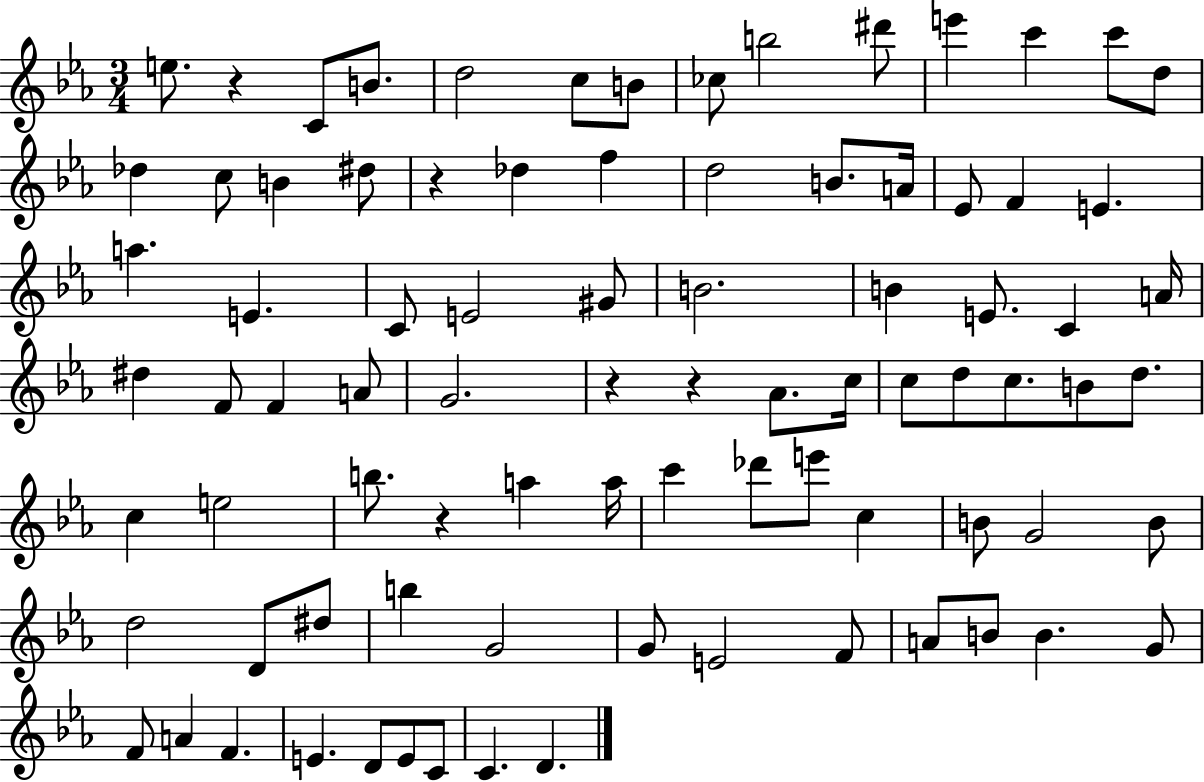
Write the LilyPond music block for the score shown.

{
  \clef treble
  \numericTimeSignature
  \time 3/4
  \key ees \major
  e''8. r4 c'8 b'8. | d''2 c''8 b'8 | ces''8 b''2 dis'''8 | e'''4 c'''4 c'''8 d''8 | \break des''4 c''8 b'4 dis''8 | r4 des''4 f''4 | d''2 b'8. a'16 | ees'8 f'4 e'4. | \break a''4. e'4. | c'8 e'2 gis'8 | b'2. | b'4 e'8. c'4 a'16 | \break dis''4 f'8 f'4 a'8 | g'2. | r4 r4 aes'8. c''16 | c''8 d''8 c''8. b'8 d''8. | \break c''4 e''2 | b''8. r4 a''4 a''16 | c'''4 des'''8 e'''8 c''4 | b'8 g'2 b'8 | \break d''2 d'8 dis''8 | b''4 g'2 | g'8 e'2 f'8 | a'8 b'8 b'4. g'8 | \break f'8 a'4 f'4. | e'4. d'8 e'8 c'8 | c'4. d'4. | \bar "|."
}